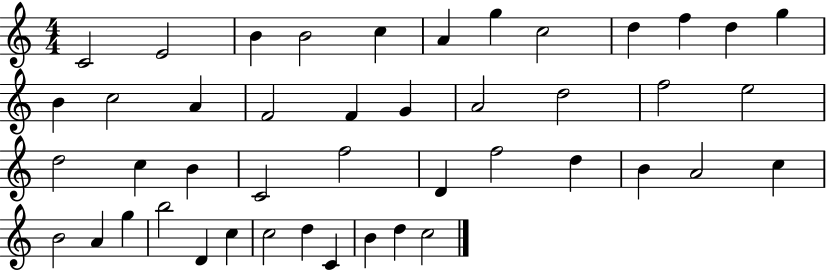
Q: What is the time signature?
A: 4/4